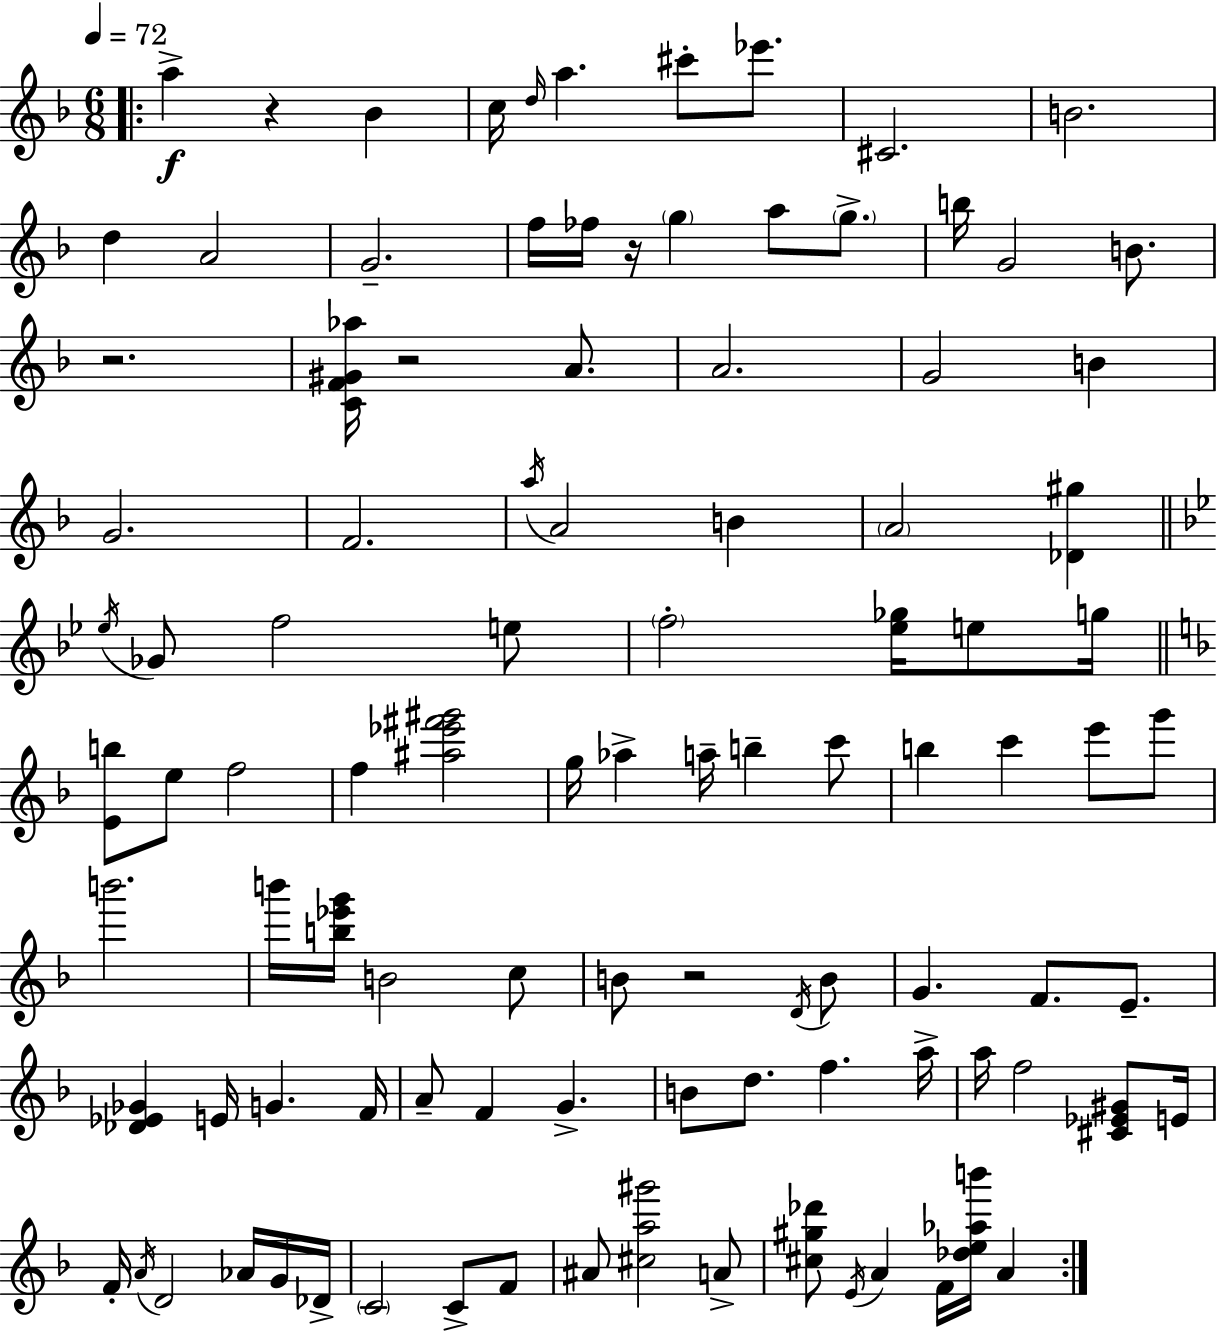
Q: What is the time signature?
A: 6/8